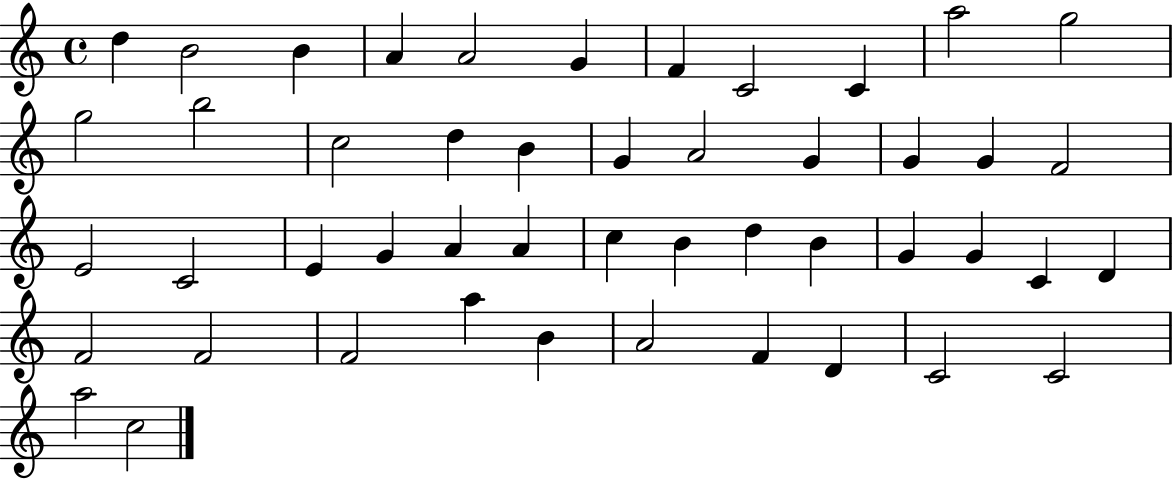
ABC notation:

X:1
T:
M:C
L:1/8
K:C
d2 B4 B2 | A2 A4 G2 | F2 C4 C2 | a4 g4 |
g4 b4 | c4 d2 B2 | G2 A4 G2 | G2 G2 F4 |
E4 C4 | E2 G2 A2 A2 | c2 B2 d2 B2 | G2 G2 C2 D2 |
F4 F4 | F4 a2 B2 | A4 F2 D2 | C4 C4 |
a4 c4 |]